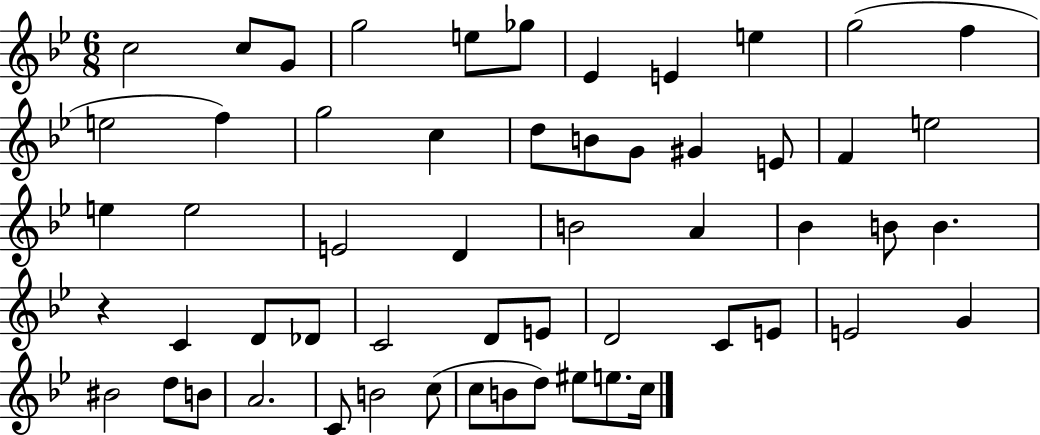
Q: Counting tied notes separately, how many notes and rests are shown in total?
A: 56